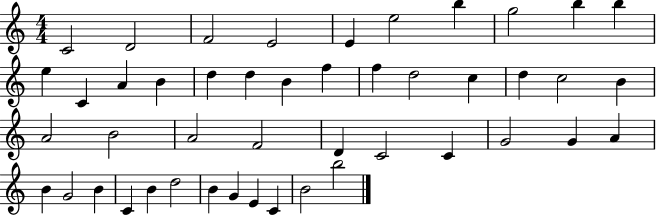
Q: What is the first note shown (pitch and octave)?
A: C4